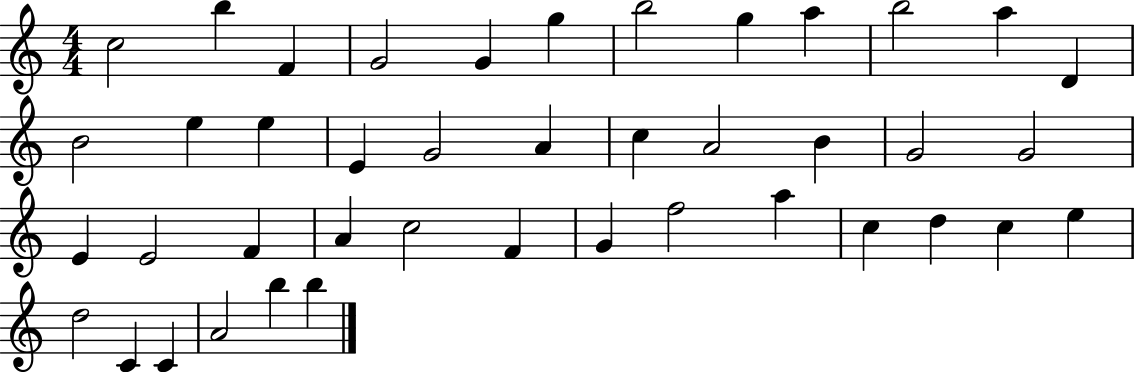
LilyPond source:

{
  \clef treble
  \numericTimeSignature
  \time 4/4
  \key c \major
  c''2 b''4 f'4 | g'2 g'4 g''4 | b''2 g''4 a''4 | b''2 a''4 d'4 | \break b'2 e''4 e''4 | e'4 g'2 a'4 | c''4 a'2 b'4 | g'2 g'2 | \break e'4 e'2 f'4 | a'4 c''2 f'4 | g'4 f''2 a''4 | c''4 d''4 c''4 e''4 | \break d''2 c'4 c'4 | a'2 b''4 b''4 | \bar "|."
}